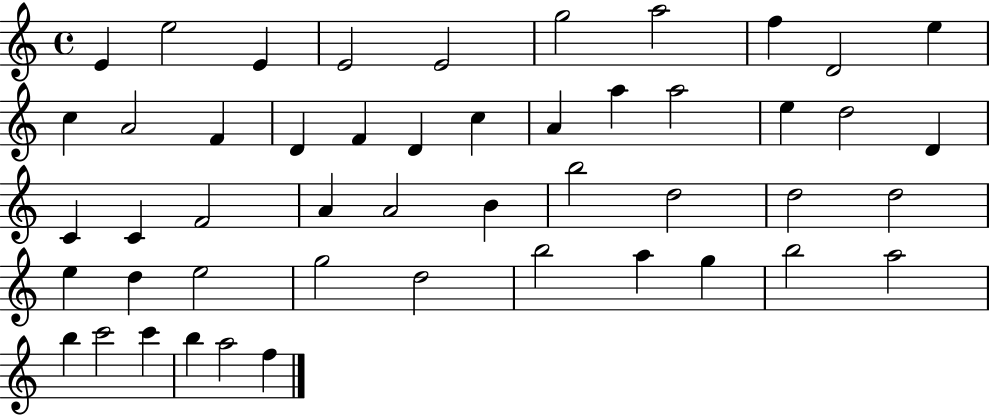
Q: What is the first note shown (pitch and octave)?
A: E4